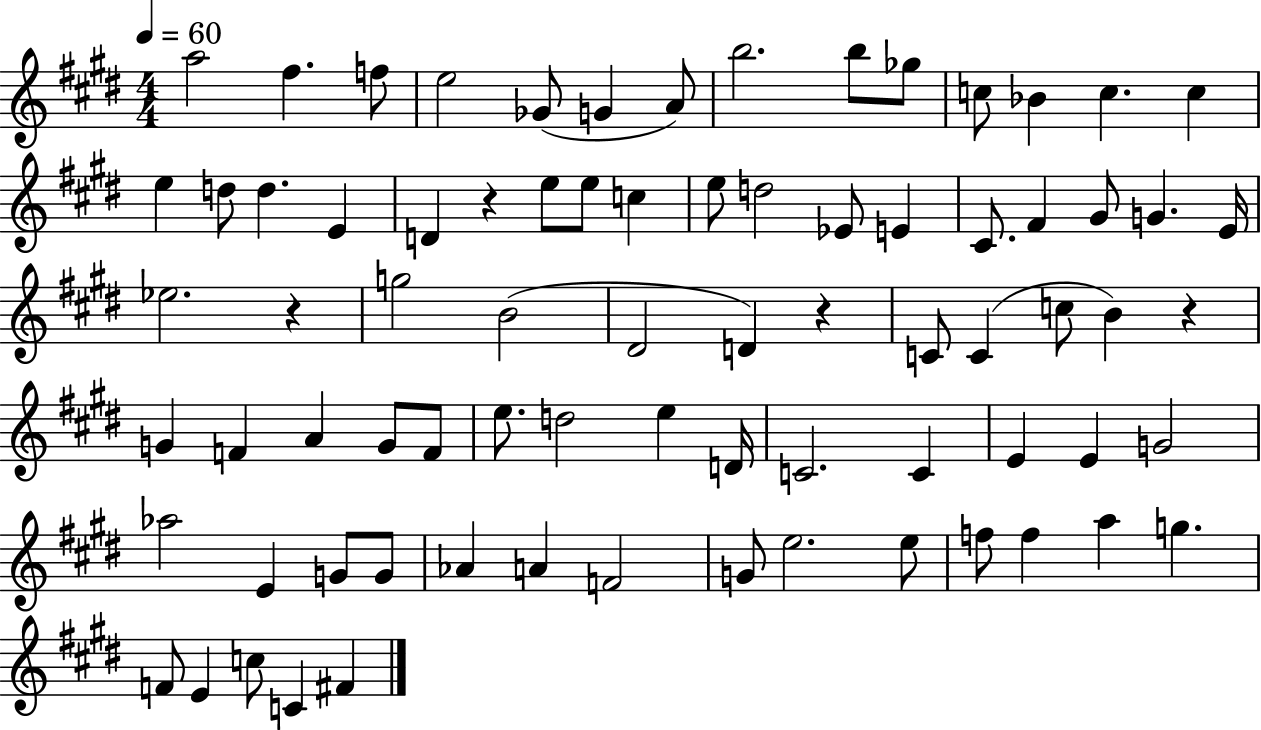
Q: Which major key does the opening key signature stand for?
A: E major